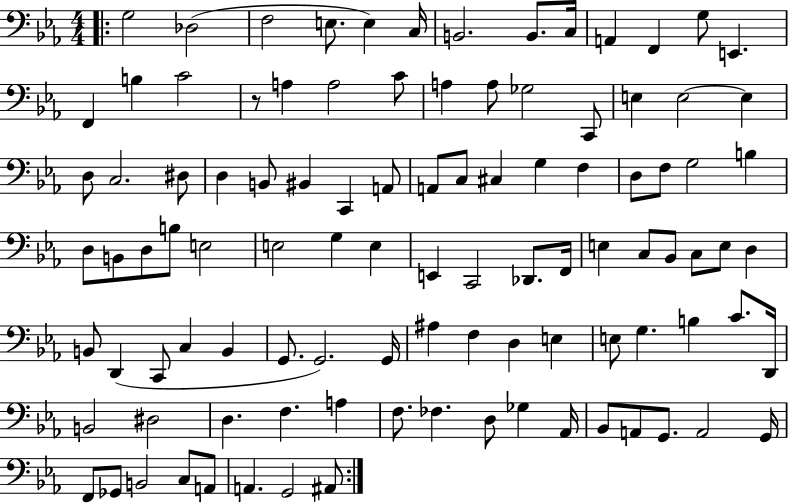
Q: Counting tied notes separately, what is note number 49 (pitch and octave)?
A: E3